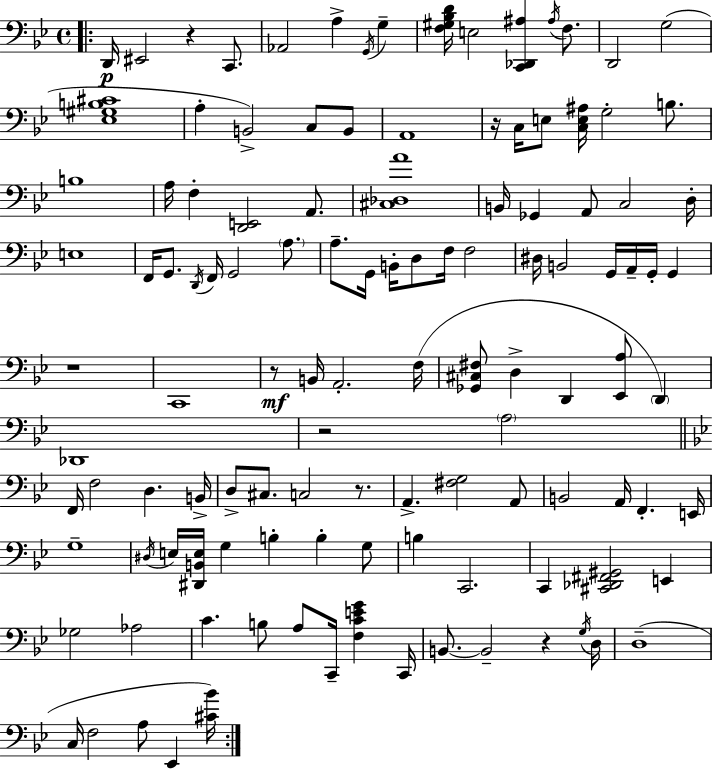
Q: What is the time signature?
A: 4/4